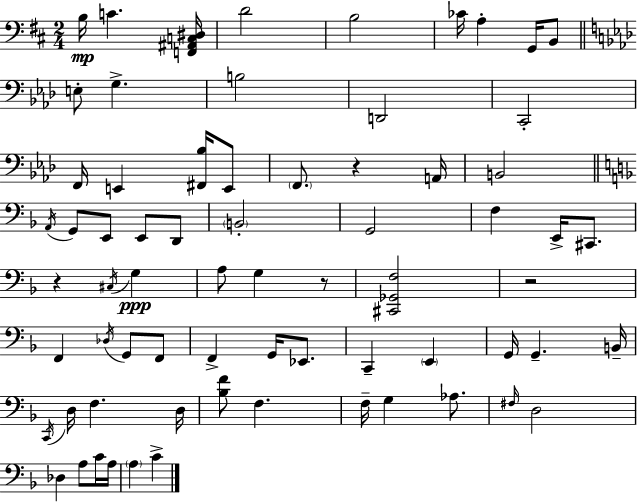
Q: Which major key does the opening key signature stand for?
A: D major